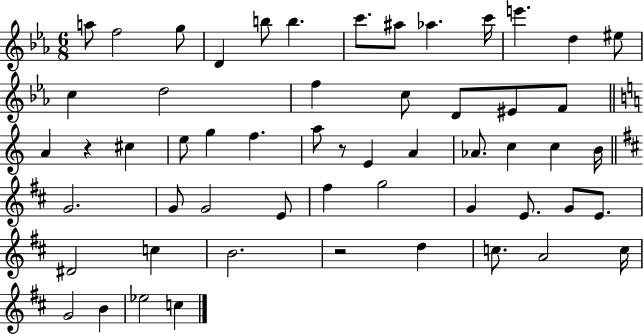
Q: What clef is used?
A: treble